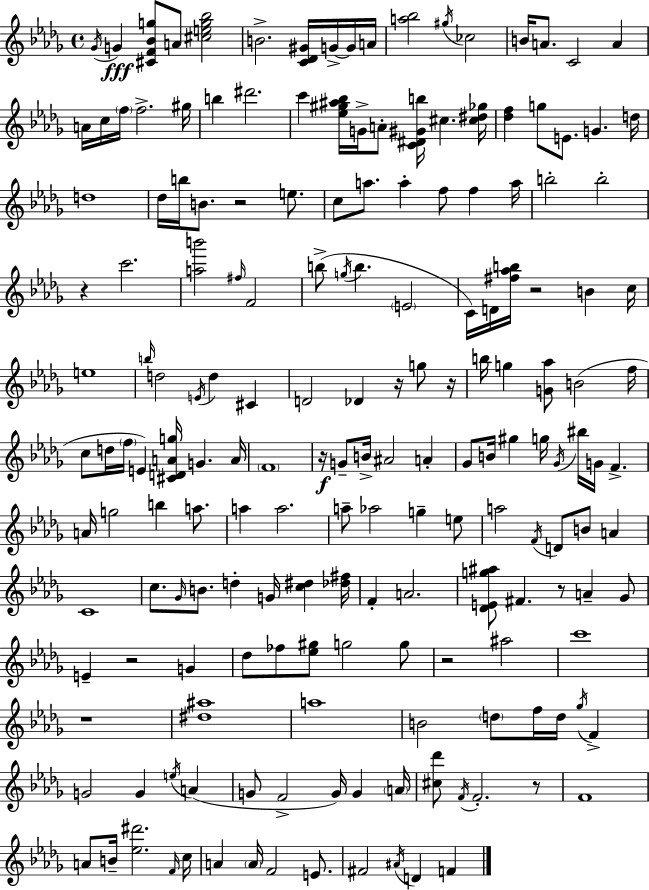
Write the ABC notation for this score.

X:1
T:
M:C
L:1/8
K:Bbm
{/G/2} !fff!=G2 [^CFB=g] =A [^c=e=gb]4 | !accent!=B6 [CD^G]/2 !accent!=G/2- =G/2 =A/2 | [=ab]4 {/^g/2} _c4 | =B/2 =A3/2 C4 =A2 |
=A/2 c/2 f/2 !accent!f6 ^g/2 | =b2 ^d'6 | c'2 [e^g^ab]/2 !accent!=G/2 .=A [C^D^G=b]/2 ^c3 [^c^d_g]/2 | [df]2 =g =E3/2 =G3 =d/2 |
=d8 | d/2 =b/2 =B3/2 z4 =e3/2 | c =a3/2 .=a2 f f2 =a/2 | .=b4 .=b4 |
z2 c'6 | [=a=b']4 {^f/2} =F4 | (!accent!=b {/=g/2} =b3 =E4 | C/2) =D/2 [^fa=b]/2 z4 =B2 c/2 |
=e8 | {=b/2} =d4 {/=E/2} =d2 ^C2 | =D4 _D2 z/2 =g z/2 | =b/2 =g2 [=Ga] (=B4 f/2 |
c =d/2 f/2 =E2) [^C=D=A=g]/2 =G3 =A/2 | F8 | !f!z/2 !tenuto!=G !accent!=B/2 ^A4 .=A2 | G =B/2 ^g2 =g/2 {/_G/2} ^b/2 =G/2 !accent!F3 |
=A/2 =g4 =b2 =a3/2 | =a2 =a6 | !tenuto!=a _a4 !tenuto!=g2 =e | =a4 {/F/2} =D =B =A2 |
C8 | c3/2 {G/2} =B3/2 .=d2 =G/2 [c^d]2 [_d^f]/2 | .F2 =A6 | [D=E=g^a] ^F3 z !tenuto!=A2 _G |
!tenuto!=E2 z4 =G2 | d _f [e^g] =g4 =g | z4 ^a4 | c'8 |
z8 | [^d^a]8 | =a8 | =B4 =d f/2 =d/2 {/g/2} !accent!F2 |
=G4 =G2 {/=e/2} (=A2 | =G !accent!F4 =G/2) =G2 =A/2 | [^cd'] {/F/2} .F6 z | F8 |
=A !tenuto!=B/2 [e^d']6 {F/2} c/2 | =A2 =A/2 F4 =E3/2 | ^F4 {/^A/2} =D2 =F2 |]